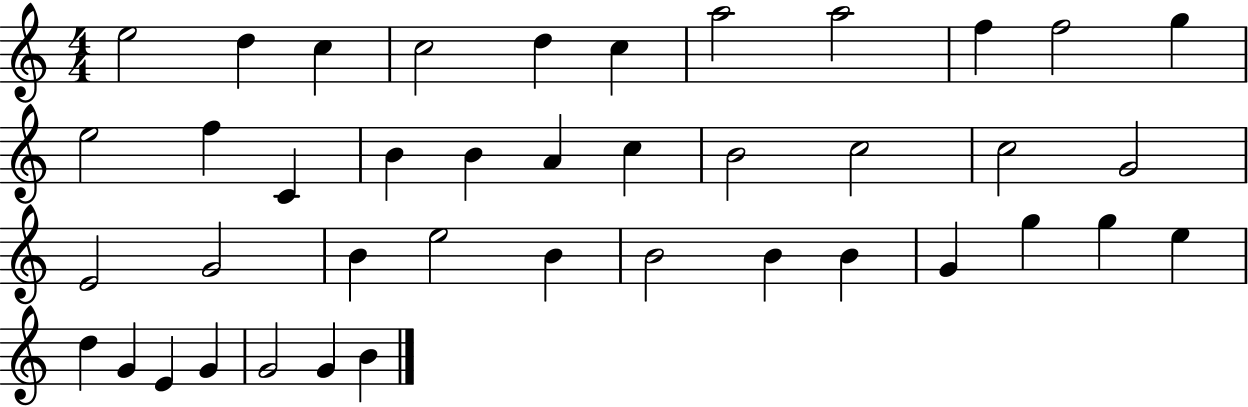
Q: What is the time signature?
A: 4/4